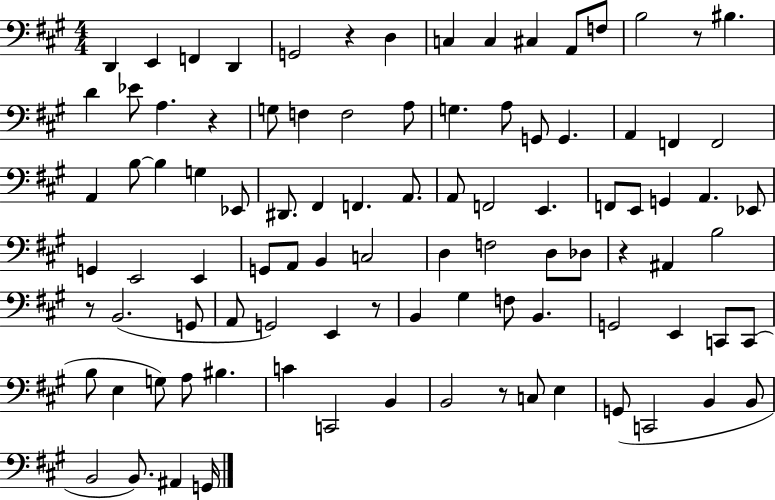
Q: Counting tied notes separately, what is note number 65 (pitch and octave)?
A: F3